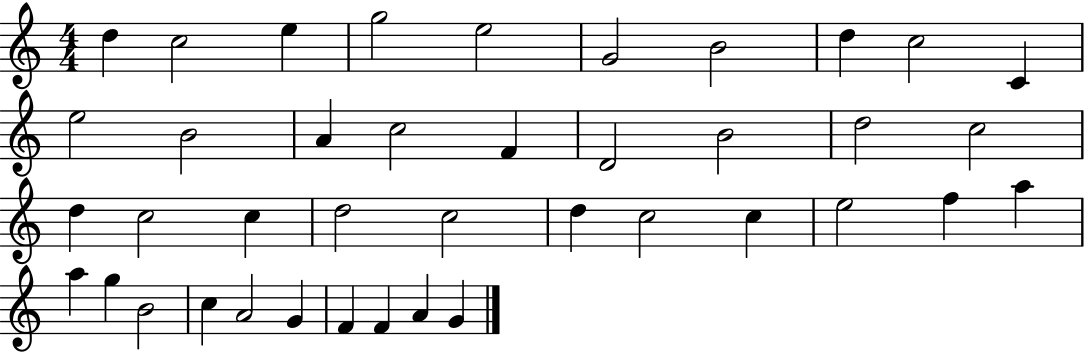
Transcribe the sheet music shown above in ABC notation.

X:1
T:
M:4/4
L:1/8
K:C
d2 c4 e2 | g4 e4 | G4 B4 | d2 c4 C2 |
e4 B4 | A2 c4 F2 | D4 B4 | d4 c4 |
d2 c4 c2 | d4 c4 | d2 c4 c2 | e4 f2 a2 |
a2 g2 B4 | c2 A4 G2 | F2 F2 A2 G2 |]